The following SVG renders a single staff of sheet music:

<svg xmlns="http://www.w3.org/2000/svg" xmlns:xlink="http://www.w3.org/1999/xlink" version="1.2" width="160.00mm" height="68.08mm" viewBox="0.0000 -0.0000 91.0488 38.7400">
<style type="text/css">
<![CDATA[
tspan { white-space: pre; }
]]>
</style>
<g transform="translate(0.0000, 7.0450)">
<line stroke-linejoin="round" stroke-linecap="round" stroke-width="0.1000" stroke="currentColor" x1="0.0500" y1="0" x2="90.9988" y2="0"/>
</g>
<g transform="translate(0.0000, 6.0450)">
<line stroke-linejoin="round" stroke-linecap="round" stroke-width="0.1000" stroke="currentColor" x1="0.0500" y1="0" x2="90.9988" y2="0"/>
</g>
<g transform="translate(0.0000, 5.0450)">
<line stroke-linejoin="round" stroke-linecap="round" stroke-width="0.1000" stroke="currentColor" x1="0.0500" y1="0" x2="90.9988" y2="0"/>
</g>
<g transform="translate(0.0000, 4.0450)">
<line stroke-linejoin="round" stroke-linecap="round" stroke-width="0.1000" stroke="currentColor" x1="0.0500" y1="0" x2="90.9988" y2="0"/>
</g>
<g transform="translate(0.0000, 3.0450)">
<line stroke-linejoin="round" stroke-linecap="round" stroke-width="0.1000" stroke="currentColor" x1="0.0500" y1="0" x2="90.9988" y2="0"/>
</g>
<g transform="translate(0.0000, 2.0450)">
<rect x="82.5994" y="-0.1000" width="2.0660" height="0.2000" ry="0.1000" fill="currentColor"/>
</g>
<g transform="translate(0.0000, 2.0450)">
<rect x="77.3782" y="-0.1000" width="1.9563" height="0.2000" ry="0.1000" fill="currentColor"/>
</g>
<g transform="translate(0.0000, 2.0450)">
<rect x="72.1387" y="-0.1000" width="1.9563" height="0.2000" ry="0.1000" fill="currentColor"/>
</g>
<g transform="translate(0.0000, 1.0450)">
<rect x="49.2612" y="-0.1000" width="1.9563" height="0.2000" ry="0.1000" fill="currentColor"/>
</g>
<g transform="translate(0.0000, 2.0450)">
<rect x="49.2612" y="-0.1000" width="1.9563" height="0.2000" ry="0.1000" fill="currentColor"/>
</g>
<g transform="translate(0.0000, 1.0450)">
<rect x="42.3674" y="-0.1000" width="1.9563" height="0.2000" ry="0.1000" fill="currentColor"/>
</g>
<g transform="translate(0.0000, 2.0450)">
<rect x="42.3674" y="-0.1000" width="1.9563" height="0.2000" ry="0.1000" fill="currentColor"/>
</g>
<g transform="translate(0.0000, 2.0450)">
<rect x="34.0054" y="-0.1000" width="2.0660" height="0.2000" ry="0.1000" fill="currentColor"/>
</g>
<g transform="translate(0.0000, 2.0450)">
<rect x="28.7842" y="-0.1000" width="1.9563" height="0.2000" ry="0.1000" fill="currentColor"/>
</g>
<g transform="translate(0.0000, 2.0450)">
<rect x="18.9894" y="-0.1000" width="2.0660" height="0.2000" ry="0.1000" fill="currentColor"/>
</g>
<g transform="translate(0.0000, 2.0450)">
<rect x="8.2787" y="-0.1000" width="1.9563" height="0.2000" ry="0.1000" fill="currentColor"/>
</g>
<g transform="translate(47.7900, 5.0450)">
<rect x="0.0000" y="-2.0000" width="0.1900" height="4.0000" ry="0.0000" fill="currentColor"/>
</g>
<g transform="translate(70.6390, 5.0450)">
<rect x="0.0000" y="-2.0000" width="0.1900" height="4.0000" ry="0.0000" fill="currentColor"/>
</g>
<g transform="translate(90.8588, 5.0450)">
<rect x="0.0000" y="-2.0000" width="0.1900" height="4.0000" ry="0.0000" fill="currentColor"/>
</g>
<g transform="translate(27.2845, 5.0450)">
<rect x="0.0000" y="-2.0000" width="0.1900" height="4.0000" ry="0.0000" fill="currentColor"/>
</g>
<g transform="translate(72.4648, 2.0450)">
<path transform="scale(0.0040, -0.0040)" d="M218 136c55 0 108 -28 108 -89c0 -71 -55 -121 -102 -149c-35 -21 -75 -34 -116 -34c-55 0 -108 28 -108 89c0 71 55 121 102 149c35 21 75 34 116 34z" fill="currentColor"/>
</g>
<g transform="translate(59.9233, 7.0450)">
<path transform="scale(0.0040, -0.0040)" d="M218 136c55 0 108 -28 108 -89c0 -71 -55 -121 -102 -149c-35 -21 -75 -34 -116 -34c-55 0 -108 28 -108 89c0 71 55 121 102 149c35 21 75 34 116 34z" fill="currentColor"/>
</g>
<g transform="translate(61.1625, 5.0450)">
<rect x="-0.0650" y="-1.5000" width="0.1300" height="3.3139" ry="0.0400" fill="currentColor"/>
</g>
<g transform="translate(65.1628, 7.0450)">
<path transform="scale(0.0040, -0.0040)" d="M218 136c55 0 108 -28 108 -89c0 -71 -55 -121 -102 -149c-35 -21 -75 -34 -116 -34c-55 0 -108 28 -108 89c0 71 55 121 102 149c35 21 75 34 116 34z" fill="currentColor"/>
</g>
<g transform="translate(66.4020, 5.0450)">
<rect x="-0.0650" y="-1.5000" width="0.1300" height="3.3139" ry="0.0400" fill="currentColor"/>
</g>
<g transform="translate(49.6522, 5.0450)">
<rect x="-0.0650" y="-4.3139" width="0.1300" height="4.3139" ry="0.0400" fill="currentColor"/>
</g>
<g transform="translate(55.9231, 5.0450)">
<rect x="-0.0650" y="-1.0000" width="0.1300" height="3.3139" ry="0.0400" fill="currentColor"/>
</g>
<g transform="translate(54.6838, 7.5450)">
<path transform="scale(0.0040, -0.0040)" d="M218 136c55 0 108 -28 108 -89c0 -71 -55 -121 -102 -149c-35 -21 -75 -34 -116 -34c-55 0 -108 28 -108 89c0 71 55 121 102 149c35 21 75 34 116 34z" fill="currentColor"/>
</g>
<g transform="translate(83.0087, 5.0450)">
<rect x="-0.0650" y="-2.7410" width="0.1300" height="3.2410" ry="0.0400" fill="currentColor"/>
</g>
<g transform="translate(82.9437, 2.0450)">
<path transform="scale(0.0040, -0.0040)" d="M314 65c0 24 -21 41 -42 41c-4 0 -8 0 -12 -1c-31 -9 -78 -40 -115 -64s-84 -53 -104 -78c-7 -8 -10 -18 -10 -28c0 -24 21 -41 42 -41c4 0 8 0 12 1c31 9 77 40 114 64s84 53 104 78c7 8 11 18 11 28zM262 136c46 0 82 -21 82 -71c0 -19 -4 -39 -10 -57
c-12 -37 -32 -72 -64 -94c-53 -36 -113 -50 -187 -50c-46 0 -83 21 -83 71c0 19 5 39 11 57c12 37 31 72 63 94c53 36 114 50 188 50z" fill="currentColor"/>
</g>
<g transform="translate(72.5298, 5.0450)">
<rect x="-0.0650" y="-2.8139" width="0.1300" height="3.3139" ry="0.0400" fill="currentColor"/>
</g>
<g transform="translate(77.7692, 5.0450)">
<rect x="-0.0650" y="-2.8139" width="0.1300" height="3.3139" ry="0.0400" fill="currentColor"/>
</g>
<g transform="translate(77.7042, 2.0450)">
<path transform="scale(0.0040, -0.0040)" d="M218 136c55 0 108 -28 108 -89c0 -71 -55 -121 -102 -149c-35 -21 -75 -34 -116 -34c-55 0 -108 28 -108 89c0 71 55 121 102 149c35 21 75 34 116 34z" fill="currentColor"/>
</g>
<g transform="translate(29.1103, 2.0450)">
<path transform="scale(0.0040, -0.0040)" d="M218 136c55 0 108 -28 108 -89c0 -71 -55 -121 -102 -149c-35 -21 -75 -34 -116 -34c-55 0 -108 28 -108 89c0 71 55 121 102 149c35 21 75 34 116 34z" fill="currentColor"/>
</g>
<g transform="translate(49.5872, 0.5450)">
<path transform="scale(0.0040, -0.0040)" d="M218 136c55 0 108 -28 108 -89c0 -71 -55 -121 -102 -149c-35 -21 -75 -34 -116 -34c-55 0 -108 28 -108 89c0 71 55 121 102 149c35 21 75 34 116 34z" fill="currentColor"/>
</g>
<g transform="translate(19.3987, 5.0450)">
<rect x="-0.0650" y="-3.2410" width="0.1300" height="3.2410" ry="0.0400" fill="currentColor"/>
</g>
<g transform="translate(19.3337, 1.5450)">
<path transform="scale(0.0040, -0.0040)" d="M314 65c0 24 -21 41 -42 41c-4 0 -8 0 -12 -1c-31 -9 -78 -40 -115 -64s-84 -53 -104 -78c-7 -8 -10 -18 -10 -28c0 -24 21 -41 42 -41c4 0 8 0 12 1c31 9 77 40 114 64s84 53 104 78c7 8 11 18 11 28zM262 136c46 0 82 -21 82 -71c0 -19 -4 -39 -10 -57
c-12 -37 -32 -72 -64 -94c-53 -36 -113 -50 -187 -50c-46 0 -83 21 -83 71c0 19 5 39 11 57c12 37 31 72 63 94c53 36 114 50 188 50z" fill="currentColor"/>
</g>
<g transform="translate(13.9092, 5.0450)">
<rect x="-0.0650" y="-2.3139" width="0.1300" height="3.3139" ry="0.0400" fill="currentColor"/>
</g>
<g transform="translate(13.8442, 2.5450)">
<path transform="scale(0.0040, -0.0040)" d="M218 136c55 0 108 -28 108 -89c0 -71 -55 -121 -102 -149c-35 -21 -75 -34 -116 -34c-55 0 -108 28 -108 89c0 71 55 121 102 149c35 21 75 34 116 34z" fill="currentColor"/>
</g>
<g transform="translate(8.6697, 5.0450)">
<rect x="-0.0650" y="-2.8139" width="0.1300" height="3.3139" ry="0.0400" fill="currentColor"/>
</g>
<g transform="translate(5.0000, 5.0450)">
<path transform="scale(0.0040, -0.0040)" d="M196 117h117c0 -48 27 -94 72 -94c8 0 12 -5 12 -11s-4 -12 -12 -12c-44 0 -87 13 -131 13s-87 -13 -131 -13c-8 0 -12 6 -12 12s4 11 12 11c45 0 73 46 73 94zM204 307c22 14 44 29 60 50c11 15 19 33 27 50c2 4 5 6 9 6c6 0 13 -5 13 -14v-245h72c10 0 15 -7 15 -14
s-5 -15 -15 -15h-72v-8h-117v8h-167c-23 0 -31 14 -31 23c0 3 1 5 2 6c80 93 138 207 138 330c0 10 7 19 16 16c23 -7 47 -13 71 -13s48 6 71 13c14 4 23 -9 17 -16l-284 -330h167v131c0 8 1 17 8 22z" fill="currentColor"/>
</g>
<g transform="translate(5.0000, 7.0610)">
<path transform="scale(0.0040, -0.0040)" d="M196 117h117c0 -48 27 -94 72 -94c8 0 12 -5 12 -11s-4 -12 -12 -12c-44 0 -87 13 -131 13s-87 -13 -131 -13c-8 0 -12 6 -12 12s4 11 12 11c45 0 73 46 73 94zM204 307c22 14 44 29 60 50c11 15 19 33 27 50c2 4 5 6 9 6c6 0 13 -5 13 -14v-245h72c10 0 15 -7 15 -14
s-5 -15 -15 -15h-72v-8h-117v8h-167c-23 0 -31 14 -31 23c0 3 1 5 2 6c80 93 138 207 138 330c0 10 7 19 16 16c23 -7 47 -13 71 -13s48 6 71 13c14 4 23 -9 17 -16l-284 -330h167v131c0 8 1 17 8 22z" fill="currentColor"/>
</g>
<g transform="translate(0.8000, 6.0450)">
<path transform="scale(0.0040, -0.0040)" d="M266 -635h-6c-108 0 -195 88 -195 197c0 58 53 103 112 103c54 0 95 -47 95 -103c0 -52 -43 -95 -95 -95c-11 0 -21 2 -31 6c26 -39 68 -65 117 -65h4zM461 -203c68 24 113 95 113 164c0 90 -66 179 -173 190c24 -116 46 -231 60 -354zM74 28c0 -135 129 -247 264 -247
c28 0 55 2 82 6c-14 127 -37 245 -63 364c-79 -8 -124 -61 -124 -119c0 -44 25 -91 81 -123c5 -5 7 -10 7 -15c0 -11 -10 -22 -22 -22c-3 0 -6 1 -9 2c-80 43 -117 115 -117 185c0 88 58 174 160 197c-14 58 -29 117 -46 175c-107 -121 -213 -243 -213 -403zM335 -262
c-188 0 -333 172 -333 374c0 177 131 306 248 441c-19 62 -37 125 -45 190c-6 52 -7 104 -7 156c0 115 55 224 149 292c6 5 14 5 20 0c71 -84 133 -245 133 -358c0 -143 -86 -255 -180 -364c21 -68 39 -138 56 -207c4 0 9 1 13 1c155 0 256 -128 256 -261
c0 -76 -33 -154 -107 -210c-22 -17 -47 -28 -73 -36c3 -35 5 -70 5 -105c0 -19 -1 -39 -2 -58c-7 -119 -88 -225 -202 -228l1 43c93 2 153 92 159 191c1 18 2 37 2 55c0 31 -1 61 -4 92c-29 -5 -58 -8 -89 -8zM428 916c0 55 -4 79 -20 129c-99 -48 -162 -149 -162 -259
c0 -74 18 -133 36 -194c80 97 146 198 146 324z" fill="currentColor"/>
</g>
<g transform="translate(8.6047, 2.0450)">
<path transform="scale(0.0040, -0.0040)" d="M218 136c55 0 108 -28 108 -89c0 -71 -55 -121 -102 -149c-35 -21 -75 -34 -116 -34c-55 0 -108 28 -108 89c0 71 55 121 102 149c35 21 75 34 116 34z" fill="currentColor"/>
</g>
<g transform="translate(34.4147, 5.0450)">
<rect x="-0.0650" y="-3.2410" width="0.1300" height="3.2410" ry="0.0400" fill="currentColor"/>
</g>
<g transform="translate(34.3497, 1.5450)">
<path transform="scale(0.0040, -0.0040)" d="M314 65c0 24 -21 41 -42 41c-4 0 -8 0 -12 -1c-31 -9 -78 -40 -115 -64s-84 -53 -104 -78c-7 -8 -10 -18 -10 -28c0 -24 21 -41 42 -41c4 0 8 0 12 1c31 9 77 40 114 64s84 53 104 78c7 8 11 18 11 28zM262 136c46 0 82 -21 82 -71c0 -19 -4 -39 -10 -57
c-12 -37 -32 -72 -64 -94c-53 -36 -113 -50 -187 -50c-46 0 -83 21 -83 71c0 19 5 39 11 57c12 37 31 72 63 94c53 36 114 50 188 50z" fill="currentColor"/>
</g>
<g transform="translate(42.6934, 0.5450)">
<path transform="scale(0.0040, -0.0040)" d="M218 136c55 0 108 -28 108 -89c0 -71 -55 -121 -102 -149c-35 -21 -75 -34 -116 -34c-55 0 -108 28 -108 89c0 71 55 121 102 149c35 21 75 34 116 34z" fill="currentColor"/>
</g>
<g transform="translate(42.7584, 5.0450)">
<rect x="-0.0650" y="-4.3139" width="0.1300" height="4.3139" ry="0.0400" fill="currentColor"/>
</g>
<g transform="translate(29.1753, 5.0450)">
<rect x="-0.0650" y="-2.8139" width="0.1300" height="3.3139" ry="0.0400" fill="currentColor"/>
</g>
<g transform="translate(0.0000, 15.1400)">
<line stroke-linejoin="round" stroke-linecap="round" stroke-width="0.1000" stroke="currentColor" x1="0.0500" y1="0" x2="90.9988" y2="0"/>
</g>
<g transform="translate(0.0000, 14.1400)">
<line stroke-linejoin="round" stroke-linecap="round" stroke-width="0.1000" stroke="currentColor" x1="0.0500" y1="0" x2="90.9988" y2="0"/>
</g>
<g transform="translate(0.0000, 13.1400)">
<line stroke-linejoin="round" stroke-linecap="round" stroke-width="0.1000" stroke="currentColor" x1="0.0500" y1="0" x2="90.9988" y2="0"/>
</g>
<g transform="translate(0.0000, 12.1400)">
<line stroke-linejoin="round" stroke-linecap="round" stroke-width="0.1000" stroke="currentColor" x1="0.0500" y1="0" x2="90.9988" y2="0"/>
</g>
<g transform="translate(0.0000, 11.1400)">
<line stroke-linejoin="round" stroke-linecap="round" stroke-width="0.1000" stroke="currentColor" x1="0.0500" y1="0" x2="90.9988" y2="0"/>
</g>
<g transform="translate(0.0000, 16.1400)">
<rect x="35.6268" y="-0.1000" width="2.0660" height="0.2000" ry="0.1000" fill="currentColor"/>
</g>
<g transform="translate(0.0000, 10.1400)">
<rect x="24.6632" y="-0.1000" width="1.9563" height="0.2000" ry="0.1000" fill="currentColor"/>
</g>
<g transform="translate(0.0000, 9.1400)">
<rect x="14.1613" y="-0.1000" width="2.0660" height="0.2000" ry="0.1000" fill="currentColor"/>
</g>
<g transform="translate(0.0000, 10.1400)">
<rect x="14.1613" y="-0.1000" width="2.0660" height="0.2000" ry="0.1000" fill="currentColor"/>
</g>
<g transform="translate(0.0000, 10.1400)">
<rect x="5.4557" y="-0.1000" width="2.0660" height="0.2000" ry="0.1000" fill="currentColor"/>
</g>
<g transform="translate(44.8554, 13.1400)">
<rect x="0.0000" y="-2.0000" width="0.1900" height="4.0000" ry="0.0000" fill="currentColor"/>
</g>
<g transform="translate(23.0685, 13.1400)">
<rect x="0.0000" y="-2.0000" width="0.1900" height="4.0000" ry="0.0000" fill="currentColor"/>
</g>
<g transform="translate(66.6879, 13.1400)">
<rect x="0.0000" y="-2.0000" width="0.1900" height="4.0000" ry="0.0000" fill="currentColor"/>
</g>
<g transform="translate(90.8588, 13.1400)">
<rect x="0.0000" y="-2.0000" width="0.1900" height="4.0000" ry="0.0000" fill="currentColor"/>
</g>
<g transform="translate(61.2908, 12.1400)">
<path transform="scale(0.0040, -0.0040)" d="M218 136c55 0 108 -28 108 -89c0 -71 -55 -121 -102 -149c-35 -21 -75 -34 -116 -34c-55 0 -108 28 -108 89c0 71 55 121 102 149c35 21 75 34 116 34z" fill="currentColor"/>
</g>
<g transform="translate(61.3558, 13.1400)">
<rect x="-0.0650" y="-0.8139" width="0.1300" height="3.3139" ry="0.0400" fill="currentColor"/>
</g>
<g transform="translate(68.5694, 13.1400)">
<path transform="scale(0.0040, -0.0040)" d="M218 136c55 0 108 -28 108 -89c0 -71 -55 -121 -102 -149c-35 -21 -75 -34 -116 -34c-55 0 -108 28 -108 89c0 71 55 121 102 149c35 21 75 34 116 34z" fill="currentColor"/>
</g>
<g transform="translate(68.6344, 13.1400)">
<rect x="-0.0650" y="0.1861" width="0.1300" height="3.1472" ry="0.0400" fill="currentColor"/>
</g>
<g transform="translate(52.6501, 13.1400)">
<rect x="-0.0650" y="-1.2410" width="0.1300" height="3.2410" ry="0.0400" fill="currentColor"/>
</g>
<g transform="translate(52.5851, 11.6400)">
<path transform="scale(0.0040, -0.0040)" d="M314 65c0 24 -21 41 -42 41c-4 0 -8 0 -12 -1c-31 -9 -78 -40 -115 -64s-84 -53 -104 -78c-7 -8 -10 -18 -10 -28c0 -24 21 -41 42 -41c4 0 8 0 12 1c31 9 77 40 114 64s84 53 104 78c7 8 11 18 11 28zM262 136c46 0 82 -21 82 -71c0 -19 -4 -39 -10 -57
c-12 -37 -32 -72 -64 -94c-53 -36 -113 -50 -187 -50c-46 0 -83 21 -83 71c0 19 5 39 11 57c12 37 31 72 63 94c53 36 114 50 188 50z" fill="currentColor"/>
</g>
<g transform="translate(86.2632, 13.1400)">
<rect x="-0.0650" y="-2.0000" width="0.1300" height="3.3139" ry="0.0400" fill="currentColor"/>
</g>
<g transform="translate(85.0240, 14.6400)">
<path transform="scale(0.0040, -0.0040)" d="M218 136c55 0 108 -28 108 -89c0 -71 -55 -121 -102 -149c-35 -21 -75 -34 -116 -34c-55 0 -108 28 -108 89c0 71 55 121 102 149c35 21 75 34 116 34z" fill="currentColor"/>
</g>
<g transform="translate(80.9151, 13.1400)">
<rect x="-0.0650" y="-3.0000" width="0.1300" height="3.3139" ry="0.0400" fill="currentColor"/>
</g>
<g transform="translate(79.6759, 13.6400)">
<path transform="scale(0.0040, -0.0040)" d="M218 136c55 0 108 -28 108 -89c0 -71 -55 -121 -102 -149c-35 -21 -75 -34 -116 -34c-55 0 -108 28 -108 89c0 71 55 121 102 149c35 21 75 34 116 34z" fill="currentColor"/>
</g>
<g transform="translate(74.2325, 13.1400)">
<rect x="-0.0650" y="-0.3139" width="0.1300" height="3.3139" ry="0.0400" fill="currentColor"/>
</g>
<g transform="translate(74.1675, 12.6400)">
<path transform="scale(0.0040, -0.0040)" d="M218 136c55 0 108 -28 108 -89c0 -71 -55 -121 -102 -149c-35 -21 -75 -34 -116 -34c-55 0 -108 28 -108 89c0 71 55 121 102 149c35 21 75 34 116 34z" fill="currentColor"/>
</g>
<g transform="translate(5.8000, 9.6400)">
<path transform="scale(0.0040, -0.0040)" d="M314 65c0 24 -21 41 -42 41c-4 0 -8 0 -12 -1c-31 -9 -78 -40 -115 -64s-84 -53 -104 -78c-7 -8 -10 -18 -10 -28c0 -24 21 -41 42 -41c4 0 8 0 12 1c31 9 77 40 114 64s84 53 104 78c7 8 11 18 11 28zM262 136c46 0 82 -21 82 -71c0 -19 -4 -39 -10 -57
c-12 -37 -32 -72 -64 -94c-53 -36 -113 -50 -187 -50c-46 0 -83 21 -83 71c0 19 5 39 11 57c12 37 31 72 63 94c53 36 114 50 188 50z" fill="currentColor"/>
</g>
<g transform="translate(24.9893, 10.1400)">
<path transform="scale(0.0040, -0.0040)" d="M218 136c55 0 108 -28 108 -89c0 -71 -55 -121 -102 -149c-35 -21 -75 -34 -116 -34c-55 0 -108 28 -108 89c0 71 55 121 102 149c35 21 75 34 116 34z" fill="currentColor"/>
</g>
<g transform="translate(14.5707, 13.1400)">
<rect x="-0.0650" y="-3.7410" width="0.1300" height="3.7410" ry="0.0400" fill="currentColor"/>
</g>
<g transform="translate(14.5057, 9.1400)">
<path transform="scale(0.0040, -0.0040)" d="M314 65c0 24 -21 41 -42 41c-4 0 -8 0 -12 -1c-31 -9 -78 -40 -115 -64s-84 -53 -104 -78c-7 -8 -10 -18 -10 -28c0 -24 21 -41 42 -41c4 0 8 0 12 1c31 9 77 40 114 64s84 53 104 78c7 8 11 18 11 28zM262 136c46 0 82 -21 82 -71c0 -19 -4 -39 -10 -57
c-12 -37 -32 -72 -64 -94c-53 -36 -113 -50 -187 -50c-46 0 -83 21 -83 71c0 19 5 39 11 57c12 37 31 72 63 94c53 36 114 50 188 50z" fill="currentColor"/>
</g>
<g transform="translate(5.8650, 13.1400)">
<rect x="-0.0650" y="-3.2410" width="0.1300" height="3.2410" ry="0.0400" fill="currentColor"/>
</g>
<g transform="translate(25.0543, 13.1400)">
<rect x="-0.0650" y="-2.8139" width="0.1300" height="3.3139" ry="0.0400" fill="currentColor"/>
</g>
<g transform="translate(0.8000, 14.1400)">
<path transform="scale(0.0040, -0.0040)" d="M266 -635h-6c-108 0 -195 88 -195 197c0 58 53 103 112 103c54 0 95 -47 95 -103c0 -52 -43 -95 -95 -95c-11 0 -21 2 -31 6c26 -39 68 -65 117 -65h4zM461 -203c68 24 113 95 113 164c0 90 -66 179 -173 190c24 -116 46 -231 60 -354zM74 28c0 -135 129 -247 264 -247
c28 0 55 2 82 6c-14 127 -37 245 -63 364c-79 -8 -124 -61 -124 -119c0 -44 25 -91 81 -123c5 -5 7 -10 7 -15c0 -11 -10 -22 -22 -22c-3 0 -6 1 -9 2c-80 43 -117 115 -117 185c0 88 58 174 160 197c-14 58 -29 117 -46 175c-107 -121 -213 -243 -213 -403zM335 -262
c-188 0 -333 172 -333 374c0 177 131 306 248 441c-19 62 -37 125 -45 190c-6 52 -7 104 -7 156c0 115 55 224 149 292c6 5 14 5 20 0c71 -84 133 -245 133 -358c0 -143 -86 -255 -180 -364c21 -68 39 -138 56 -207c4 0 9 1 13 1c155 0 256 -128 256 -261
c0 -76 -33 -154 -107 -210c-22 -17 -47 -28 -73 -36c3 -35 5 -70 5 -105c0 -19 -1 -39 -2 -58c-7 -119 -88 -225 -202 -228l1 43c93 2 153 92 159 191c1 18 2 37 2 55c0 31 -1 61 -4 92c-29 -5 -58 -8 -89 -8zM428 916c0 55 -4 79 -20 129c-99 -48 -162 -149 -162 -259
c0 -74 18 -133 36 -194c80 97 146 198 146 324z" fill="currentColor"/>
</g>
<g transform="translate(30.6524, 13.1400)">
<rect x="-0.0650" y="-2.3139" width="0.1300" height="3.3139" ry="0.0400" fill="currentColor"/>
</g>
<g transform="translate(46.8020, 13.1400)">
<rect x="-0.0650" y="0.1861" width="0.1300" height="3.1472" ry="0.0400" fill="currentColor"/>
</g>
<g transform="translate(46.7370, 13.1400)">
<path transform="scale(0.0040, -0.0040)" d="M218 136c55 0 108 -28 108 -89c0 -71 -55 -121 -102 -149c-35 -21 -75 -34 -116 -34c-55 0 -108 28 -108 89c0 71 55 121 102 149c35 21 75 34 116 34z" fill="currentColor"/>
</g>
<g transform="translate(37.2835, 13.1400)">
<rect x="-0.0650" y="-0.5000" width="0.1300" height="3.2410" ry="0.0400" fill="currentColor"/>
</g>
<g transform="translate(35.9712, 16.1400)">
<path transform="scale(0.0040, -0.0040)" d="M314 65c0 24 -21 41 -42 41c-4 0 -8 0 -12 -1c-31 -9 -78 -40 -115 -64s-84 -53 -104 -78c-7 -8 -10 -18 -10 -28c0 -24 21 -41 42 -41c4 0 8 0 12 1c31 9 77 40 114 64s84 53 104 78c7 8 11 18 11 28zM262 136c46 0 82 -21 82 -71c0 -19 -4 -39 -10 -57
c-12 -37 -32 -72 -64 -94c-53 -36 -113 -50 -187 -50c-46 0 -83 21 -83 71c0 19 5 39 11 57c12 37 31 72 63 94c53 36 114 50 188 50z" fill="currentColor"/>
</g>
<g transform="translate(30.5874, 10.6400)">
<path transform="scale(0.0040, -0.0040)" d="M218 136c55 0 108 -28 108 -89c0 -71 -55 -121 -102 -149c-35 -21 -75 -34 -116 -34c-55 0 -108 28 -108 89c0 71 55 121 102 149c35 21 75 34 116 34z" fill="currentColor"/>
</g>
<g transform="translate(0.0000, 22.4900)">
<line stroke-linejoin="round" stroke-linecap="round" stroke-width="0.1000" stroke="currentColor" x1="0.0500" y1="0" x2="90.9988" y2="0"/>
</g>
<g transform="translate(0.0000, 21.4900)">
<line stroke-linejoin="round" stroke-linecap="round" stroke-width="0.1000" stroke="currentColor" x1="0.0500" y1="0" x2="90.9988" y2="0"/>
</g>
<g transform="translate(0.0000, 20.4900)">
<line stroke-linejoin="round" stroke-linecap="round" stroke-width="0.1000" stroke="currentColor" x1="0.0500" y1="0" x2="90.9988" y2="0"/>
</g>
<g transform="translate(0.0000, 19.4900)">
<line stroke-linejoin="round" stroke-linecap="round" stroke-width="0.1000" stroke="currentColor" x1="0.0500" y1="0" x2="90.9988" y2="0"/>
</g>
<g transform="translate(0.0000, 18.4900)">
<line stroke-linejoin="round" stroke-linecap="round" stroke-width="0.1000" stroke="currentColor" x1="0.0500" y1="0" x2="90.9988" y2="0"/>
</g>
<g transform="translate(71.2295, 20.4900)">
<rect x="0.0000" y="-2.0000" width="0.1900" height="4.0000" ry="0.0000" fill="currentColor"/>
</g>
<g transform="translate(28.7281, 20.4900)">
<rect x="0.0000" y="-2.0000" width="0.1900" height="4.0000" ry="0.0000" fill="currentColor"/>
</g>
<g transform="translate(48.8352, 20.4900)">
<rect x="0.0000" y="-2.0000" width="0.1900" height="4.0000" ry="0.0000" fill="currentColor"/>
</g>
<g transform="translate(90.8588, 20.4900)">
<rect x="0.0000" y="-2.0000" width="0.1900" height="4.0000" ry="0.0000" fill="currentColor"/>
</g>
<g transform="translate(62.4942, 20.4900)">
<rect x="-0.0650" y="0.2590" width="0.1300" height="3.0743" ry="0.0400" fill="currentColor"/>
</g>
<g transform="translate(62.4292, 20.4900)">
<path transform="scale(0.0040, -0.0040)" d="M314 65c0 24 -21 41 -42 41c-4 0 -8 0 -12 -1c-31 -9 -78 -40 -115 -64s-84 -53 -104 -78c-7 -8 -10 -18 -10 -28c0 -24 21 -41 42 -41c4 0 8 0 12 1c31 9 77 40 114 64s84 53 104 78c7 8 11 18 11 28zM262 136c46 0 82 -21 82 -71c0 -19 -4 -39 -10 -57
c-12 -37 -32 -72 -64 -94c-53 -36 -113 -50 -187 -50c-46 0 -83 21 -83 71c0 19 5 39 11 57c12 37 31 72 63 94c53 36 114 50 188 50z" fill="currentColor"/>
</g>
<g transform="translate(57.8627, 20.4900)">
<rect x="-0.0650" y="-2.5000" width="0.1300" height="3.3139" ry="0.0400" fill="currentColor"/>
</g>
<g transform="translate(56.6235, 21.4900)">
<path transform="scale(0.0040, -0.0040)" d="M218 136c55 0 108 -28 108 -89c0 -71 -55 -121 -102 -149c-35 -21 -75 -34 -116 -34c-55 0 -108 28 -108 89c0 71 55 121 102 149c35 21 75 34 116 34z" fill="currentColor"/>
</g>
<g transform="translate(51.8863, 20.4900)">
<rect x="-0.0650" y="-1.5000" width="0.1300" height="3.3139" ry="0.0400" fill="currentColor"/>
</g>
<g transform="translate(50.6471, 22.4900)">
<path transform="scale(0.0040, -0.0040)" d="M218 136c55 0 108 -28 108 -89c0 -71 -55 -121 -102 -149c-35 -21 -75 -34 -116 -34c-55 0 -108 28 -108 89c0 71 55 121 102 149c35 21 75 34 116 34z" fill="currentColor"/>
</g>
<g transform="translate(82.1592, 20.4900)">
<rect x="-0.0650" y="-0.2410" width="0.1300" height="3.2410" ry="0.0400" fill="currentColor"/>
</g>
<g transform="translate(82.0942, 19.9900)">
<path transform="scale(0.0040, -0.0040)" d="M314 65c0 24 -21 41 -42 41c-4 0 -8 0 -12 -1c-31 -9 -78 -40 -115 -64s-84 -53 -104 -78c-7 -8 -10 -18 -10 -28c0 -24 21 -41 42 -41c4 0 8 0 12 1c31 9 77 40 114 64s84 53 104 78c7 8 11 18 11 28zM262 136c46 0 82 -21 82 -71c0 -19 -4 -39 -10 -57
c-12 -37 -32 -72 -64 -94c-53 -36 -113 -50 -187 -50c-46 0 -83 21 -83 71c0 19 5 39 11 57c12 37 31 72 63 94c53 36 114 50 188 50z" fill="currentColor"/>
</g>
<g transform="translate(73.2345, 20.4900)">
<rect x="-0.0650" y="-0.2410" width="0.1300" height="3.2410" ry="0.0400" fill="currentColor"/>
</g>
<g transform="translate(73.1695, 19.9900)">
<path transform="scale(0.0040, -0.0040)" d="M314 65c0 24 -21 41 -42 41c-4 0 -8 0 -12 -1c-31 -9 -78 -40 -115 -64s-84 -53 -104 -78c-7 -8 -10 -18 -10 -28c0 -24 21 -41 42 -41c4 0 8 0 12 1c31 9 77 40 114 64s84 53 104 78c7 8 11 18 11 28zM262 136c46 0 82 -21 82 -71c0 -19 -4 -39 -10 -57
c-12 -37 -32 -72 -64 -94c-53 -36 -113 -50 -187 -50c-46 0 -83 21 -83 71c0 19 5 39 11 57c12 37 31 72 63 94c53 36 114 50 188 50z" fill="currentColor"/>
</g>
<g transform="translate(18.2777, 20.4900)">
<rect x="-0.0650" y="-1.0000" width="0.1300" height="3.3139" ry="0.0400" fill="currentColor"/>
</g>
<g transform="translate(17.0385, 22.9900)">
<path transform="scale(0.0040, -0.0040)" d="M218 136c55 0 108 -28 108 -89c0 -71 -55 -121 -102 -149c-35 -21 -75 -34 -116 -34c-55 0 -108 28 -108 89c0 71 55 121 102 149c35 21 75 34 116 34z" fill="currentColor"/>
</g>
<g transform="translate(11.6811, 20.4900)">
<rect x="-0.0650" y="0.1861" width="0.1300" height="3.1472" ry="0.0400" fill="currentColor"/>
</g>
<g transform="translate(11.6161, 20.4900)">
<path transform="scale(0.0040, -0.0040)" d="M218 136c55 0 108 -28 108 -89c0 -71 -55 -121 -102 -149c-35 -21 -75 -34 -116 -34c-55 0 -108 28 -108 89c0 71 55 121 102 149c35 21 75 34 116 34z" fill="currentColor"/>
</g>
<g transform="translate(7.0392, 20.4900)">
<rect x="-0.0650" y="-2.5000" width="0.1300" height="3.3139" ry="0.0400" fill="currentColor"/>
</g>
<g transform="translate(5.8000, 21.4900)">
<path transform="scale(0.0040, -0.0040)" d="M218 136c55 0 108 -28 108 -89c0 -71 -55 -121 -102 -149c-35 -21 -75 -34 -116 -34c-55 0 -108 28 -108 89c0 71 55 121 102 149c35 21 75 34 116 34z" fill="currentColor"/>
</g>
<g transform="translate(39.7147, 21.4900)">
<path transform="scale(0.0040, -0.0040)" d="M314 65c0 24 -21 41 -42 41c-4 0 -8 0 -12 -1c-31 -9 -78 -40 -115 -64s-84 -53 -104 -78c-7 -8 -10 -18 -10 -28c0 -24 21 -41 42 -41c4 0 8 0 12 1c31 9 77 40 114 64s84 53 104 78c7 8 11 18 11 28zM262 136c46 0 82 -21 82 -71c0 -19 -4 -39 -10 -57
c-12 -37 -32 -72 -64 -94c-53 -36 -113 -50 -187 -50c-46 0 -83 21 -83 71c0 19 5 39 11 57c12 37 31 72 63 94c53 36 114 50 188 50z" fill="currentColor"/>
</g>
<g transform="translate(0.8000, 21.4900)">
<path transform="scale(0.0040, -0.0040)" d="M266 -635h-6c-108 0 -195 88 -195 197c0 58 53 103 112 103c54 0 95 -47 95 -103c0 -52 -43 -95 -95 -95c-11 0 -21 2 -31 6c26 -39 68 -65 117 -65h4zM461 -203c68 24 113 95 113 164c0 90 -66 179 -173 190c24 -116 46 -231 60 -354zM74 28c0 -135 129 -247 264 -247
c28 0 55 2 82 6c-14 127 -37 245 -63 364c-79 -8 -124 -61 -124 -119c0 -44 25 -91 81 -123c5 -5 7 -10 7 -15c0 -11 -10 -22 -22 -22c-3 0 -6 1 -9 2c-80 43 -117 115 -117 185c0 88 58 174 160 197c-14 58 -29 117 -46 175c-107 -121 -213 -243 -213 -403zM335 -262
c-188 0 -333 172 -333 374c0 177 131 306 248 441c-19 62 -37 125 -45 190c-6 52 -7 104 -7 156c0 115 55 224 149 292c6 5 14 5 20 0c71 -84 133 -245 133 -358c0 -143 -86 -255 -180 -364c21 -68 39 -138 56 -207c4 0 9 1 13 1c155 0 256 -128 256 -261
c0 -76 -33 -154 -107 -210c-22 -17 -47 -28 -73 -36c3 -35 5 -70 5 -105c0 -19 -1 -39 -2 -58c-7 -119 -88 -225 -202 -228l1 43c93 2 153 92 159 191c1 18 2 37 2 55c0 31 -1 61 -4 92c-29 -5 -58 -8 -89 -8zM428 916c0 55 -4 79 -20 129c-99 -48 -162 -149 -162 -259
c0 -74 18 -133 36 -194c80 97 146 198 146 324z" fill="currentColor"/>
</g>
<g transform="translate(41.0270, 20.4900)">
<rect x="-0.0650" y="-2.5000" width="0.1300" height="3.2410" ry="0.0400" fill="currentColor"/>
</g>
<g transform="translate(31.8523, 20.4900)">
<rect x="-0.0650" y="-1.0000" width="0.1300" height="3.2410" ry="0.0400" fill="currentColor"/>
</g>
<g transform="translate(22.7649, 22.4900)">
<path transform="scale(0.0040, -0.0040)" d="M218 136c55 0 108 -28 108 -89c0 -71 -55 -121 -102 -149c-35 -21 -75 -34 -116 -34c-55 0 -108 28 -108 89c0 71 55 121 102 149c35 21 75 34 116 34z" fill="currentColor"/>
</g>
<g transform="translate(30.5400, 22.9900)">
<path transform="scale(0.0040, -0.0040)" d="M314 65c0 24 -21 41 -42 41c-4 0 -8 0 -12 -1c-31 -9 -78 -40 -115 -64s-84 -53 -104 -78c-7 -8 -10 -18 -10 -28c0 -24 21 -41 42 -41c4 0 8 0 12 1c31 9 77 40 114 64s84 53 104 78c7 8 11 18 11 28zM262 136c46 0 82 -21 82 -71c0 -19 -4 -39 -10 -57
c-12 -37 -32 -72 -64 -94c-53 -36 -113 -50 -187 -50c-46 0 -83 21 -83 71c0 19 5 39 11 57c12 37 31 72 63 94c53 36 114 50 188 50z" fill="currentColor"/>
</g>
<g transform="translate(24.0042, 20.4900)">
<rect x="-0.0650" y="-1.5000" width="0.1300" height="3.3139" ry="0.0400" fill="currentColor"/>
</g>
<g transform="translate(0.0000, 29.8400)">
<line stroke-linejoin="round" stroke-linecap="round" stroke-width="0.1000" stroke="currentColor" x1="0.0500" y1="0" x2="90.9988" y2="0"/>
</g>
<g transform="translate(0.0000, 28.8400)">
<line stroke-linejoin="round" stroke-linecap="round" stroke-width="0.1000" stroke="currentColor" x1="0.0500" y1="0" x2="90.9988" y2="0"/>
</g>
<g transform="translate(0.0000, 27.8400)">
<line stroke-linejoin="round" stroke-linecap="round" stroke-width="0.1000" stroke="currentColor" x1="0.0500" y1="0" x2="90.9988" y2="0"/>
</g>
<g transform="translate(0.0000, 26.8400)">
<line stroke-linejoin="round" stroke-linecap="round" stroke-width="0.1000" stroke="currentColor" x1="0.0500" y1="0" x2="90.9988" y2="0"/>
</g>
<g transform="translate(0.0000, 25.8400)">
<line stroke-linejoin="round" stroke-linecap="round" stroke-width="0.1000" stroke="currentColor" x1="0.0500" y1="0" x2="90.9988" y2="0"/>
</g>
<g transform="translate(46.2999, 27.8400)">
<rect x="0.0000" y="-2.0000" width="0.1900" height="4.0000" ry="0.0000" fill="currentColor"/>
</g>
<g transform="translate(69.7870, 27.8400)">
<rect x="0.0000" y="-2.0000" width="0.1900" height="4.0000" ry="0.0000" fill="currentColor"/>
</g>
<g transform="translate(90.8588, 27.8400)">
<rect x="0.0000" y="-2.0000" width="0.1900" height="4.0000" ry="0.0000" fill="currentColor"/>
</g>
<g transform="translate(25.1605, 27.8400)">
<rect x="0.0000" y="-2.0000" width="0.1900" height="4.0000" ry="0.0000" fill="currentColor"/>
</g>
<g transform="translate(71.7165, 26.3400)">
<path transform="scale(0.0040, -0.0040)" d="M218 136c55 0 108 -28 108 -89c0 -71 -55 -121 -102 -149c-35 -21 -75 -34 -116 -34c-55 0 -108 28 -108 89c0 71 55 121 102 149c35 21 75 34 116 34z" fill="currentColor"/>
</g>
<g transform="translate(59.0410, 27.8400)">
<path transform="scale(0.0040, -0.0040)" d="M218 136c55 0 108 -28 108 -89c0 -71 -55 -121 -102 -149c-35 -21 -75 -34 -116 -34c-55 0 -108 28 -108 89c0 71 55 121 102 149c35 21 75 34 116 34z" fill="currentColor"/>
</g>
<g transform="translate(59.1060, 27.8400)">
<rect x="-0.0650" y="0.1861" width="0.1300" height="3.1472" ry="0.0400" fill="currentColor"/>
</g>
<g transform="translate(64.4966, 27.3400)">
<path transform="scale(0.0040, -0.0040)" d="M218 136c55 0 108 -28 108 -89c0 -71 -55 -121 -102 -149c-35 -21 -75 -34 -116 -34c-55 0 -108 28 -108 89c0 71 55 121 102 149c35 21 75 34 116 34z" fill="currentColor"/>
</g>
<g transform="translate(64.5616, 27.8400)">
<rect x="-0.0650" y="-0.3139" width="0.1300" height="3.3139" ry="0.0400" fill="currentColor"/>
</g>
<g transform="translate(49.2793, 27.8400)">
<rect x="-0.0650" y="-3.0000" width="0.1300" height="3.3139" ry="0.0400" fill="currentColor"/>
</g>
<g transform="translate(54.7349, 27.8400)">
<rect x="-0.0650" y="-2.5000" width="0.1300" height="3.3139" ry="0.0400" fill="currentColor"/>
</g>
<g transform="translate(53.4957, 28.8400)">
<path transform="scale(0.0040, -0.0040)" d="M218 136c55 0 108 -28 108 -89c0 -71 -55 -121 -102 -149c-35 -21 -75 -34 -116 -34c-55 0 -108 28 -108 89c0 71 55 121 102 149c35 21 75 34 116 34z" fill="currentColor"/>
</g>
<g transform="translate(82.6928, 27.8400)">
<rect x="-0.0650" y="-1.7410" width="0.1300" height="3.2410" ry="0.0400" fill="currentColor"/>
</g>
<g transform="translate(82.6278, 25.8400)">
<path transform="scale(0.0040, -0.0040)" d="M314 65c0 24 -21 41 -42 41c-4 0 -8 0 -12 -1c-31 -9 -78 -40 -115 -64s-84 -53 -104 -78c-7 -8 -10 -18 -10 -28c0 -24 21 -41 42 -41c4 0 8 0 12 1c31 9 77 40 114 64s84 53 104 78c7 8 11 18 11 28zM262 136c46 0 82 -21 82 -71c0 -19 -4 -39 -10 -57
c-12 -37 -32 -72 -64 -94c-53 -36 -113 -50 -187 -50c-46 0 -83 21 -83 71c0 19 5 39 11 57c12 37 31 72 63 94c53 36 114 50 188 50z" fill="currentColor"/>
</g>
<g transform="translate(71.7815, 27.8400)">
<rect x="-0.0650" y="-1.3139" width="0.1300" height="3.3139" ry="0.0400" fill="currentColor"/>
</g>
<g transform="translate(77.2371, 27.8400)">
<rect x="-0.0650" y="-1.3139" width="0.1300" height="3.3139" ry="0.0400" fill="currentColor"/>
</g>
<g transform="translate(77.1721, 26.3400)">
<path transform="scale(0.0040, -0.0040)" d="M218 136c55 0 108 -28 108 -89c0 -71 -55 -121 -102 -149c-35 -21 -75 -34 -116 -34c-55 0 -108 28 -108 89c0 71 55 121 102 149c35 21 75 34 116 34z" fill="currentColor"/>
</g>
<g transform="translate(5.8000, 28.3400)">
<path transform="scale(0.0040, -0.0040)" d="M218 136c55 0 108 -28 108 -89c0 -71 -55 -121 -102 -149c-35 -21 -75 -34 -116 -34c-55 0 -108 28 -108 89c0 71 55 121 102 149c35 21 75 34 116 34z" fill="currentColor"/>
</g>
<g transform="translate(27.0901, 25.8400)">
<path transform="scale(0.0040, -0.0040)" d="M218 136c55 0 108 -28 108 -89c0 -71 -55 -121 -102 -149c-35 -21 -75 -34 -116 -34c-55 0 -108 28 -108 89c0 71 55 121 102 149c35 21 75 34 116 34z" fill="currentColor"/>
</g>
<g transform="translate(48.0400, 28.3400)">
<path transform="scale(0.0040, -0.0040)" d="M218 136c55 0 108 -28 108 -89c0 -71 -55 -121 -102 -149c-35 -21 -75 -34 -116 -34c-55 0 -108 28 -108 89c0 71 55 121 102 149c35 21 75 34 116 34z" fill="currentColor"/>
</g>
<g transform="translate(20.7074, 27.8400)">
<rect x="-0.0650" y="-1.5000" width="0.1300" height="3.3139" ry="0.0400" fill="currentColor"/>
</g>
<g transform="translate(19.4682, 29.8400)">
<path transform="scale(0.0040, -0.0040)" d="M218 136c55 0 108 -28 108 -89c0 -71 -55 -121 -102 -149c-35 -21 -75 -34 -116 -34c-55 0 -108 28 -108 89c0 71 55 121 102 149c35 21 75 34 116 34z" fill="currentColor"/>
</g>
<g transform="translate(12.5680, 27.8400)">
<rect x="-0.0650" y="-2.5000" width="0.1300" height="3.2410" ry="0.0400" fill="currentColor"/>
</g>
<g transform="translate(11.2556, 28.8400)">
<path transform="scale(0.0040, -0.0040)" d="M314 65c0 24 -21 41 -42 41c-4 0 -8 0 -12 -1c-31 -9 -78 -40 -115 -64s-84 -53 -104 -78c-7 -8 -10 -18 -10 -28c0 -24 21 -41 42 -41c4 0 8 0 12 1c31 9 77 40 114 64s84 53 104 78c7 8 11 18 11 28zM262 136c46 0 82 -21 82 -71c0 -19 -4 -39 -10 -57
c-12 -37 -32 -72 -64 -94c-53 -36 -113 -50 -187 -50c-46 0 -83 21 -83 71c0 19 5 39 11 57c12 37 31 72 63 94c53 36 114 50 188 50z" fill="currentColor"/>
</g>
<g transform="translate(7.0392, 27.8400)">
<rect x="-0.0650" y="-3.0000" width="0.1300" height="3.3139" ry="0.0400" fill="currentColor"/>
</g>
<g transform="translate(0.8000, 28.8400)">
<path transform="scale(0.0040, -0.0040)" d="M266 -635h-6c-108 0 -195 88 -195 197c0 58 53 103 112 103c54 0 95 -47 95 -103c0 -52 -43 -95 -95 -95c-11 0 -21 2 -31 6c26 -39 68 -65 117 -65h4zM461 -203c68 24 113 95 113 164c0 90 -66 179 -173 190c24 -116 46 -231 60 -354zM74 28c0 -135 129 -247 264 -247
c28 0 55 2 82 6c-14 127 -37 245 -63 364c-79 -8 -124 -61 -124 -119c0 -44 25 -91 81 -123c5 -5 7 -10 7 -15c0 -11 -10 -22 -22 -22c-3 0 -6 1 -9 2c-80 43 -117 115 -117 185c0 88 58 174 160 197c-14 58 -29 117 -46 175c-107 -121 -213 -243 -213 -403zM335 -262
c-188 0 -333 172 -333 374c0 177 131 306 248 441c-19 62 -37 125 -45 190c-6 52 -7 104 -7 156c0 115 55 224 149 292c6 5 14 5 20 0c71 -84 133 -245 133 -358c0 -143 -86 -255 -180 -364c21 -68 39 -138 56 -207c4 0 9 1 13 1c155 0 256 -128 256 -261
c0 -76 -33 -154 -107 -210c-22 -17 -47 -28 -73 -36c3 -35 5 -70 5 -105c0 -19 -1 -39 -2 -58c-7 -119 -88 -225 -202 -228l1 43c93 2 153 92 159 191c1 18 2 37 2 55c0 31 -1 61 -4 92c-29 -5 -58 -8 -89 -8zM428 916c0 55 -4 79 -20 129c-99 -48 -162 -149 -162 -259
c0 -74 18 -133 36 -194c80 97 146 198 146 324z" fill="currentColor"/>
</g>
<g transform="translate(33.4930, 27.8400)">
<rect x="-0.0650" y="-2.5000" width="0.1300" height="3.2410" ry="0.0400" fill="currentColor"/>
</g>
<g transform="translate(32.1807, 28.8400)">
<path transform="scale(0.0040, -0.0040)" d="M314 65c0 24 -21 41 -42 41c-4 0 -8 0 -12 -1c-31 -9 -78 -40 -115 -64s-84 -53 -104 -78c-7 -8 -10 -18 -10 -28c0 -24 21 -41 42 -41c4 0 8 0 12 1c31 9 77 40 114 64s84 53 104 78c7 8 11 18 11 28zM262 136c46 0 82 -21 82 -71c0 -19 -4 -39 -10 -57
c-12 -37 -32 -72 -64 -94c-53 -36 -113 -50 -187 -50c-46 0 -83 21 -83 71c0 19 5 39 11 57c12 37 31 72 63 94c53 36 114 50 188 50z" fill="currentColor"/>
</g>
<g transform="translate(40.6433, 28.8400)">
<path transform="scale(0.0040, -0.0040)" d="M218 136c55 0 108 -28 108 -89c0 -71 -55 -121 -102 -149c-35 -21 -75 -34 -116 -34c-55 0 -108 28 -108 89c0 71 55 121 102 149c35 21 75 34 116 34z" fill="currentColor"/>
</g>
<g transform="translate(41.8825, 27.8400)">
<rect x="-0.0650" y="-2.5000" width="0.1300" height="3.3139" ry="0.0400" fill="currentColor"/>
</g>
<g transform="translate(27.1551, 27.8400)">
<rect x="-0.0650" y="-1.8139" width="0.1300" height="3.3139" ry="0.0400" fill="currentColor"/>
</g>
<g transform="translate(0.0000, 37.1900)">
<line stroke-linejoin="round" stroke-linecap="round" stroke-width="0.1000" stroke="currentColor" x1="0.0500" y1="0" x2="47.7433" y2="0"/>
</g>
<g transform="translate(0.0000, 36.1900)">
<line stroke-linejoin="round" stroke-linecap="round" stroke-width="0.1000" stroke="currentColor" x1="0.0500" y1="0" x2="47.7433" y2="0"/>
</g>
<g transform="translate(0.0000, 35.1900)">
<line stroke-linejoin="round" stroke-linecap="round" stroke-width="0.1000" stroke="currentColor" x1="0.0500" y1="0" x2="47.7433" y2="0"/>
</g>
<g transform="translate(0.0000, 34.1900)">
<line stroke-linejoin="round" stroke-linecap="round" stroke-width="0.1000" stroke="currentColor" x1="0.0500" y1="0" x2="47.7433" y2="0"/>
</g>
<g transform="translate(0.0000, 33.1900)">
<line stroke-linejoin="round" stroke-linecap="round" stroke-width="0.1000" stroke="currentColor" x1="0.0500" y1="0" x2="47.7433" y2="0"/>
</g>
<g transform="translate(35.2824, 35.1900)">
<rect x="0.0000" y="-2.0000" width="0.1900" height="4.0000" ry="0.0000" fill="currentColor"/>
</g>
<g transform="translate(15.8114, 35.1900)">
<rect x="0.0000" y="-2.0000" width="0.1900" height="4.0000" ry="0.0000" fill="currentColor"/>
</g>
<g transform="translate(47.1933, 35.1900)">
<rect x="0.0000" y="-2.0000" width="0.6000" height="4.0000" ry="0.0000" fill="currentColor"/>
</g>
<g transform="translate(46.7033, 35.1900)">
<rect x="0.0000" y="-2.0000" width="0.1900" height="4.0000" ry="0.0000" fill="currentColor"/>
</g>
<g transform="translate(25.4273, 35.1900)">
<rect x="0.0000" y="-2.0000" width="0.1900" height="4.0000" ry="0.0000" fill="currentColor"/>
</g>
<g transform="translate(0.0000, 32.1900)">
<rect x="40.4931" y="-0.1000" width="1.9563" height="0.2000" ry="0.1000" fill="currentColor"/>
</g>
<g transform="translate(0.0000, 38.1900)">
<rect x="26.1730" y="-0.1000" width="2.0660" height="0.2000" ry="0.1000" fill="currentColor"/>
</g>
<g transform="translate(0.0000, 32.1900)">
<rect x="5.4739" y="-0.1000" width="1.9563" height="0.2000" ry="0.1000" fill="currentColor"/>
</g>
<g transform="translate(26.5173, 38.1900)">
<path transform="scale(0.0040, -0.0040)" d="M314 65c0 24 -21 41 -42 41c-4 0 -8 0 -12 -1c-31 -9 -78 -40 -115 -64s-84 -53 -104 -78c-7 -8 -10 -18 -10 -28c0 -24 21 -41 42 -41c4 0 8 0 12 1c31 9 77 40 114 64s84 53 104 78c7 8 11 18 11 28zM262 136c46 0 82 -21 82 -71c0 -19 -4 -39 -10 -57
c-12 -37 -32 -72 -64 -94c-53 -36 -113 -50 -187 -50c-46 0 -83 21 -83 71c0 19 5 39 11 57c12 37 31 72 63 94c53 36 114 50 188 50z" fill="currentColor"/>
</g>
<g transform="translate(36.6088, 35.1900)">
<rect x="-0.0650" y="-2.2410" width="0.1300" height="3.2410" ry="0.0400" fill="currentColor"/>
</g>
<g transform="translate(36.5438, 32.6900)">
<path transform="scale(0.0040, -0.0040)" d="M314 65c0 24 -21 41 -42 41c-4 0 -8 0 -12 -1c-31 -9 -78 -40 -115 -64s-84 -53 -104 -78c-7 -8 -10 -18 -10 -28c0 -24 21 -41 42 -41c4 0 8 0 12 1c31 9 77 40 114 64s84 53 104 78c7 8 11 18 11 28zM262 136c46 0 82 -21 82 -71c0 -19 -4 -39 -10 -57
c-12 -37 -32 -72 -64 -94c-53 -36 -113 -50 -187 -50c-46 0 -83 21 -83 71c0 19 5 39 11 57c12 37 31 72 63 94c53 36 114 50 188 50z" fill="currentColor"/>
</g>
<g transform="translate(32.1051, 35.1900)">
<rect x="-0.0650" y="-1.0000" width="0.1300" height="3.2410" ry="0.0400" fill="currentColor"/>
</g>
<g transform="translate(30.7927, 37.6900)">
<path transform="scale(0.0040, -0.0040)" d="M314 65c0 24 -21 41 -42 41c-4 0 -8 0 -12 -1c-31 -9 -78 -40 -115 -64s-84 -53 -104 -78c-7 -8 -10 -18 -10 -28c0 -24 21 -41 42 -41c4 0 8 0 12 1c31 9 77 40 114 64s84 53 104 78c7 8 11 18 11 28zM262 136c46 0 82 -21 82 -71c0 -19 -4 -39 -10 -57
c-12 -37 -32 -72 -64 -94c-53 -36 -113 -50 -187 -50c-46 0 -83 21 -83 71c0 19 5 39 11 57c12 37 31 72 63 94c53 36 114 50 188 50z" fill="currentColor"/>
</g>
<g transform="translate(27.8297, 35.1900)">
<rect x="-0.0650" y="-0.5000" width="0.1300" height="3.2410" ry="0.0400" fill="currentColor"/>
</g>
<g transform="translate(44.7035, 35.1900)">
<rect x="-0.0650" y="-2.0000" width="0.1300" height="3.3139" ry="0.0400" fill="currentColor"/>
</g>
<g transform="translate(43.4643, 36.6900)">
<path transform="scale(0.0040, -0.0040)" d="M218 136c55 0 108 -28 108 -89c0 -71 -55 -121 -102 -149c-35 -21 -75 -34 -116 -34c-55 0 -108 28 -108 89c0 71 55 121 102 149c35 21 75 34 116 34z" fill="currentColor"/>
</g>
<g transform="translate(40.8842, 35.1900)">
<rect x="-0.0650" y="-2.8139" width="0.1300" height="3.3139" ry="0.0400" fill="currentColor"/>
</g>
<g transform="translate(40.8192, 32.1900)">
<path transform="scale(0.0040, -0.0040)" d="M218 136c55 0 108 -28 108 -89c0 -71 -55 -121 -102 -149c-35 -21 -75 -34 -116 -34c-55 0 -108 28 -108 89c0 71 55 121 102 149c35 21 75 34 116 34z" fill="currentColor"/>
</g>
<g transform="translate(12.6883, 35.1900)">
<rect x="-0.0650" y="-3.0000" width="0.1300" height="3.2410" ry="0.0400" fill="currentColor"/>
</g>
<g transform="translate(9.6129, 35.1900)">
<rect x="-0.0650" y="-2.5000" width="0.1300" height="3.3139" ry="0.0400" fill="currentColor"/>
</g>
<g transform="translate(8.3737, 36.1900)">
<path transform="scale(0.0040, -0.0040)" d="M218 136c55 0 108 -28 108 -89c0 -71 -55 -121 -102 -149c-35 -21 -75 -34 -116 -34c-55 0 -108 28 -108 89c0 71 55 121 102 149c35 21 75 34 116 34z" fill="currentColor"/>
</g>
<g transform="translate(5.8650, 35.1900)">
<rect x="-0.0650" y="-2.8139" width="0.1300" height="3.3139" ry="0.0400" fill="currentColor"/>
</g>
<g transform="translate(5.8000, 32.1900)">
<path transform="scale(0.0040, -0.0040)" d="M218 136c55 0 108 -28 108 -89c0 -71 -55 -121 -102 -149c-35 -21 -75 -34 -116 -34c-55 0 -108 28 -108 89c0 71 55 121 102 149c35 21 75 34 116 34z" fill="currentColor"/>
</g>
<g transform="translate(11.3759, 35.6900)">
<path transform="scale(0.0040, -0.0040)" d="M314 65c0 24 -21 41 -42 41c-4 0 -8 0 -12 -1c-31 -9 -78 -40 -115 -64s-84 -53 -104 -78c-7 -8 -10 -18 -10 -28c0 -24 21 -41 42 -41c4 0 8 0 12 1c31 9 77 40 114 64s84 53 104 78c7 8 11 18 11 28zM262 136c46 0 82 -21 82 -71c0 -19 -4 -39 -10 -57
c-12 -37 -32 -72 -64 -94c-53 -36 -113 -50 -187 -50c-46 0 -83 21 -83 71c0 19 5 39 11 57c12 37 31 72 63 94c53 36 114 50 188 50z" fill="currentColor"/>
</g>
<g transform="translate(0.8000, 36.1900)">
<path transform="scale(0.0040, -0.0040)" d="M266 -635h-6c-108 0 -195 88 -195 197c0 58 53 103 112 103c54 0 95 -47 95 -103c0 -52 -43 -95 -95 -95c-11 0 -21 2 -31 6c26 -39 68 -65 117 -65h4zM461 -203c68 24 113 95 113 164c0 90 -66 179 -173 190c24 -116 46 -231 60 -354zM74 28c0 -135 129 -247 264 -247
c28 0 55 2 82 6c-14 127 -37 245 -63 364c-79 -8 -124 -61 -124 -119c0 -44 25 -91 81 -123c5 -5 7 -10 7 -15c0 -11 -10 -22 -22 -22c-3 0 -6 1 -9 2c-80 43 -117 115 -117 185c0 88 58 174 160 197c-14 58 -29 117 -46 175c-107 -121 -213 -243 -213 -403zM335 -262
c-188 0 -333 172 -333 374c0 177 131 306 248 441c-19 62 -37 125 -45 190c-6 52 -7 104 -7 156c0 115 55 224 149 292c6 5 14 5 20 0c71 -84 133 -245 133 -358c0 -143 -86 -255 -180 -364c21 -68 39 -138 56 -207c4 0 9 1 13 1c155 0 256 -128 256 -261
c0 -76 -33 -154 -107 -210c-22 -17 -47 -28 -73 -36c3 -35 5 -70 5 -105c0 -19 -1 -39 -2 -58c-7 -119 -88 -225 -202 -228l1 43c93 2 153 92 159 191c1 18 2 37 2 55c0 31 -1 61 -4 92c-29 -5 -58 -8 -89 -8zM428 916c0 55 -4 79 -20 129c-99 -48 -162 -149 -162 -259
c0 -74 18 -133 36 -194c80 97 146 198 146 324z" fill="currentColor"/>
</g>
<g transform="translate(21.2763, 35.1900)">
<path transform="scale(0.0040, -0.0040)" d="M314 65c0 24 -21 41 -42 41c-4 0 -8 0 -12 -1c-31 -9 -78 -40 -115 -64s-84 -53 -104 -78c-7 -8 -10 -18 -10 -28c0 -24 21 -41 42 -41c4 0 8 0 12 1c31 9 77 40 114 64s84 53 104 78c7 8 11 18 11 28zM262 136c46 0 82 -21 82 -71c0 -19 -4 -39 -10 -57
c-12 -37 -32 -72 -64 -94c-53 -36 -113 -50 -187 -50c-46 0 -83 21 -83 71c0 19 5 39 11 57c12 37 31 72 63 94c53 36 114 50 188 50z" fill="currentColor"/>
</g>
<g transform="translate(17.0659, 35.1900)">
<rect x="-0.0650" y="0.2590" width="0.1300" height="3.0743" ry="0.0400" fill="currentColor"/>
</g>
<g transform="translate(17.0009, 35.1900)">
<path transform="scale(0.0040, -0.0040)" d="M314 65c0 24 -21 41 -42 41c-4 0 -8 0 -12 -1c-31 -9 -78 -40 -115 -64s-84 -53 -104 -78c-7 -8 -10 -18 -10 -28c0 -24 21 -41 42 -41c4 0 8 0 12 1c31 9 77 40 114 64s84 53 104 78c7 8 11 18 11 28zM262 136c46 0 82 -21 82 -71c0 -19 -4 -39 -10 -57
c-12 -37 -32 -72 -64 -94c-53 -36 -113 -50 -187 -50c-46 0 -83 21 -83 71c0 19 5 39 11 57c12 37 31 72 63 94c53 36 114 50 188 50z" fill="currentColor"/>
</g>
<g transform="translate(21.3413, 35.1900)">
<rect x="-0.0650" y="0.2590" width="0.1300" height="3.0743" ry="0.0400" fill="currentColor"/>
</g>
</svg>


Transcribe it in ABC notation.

X:1
T:
M:4/4
L:1/8
K:C
a2 g2 b4 | a2 b4 d'2 | d'2 D2 E2 E2 | a2 a2 a4 |
b4 c'4 | a2 g2 C4 | B2 e4 d2 | B2 c2 A2 F2 |
G2 B2 D2 E2 | D4 G4 | E2 G2 B4 | c4 c4 |
A2 G4 E2 | f2 G4 G2 | A2 G2 B2 c2 | e2 e2 f4 |
a2 G2 A4 | B4 B4 | C4 D4 | g4 a2 F2 |]